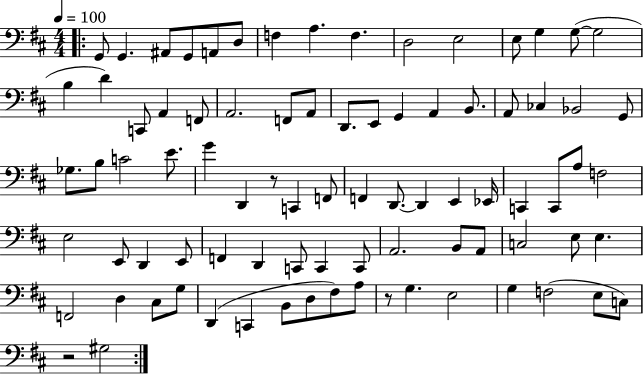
X:1
T:
M:4/4
L:1/8
Q:1/4=100
K:D clef=bass
|: G,, G,,3 ^A,, G,, =A,, D, | =F,2 A,3 =F,3 | D,4 E,4 | E, G,2 (G,- G,4 |
B,2 D2) =C,, A,,2 =F,, | A,,6 =F,, A,, | D,,3/2 E,, G,,2 A,,2 B,,3/2 | A,, _C,2 _B,,4 G,, |
_G,3/2 B, =C4 E3/2 | G2 D,,2 z =C,,2 =F,, | =F,,2 D,,3/2- D,,2 E,,2 _E,,/2 | =C,,2 =C,, A, =F,4 |
E,4 E,, D,,2 E,, | =F,,2 D,,2 =C,, =C,,2 =C,, | A,,6 B,, A,, | =C,4 E, E,3 |
=F,,4 D,2 C, G, | (D,,2 =C,,2 B,, D, F,) A, | z G,3 E,4 | G,2 (=F,4 E, =C,) |
z4 ^G,4 :|